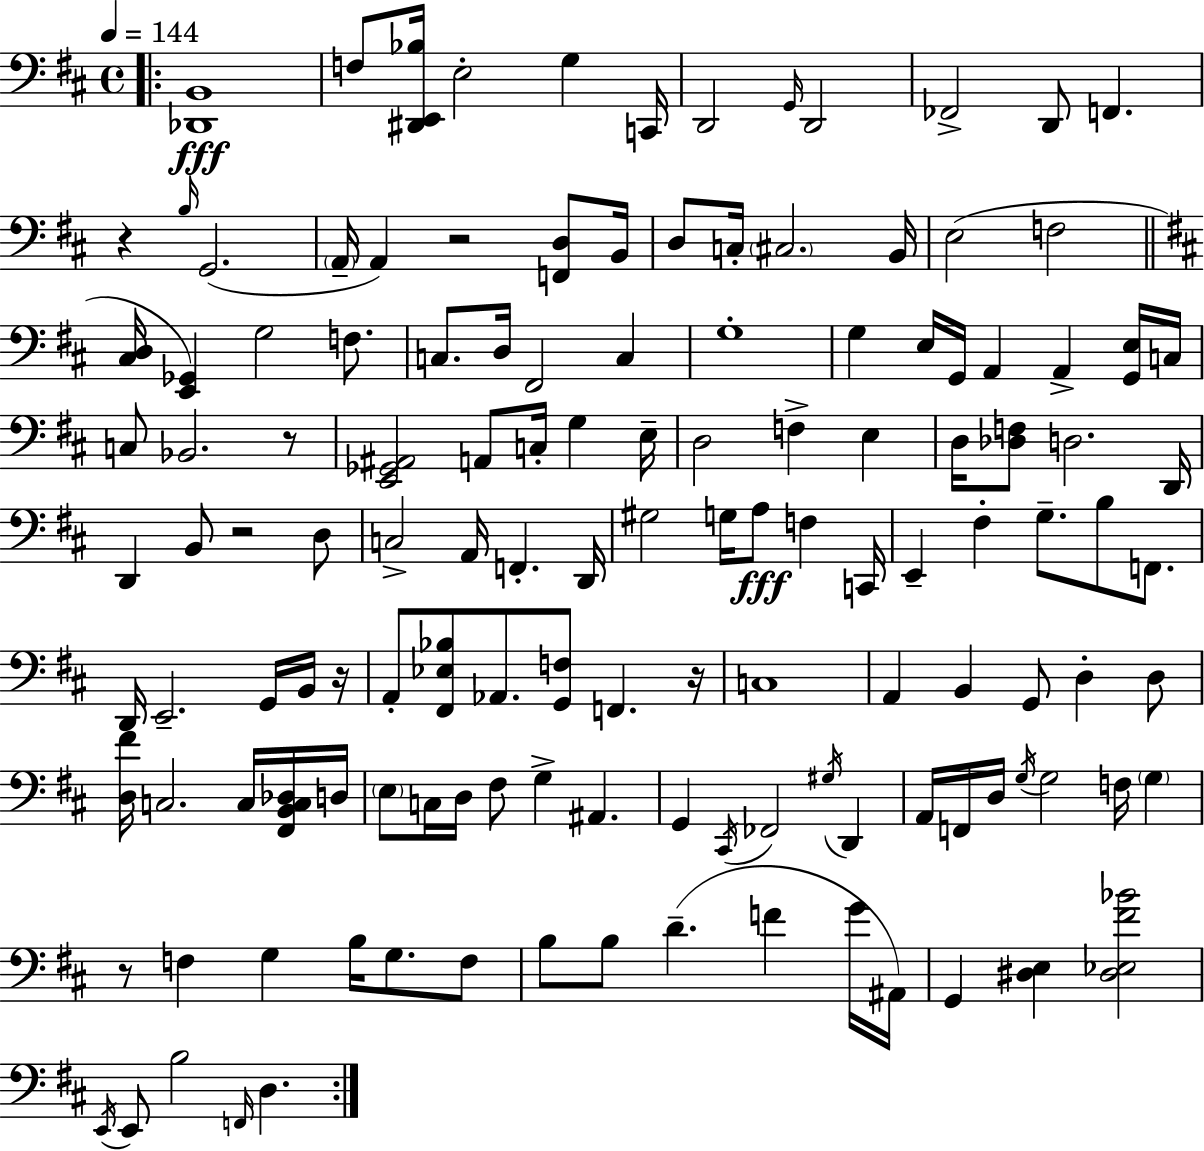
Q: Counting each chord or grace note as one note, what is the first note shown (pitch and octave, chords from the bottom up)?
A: [Db2,B2]